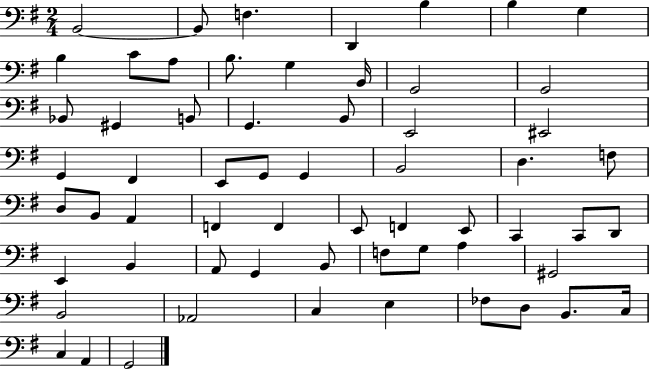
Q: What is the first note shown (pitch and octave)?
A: B2